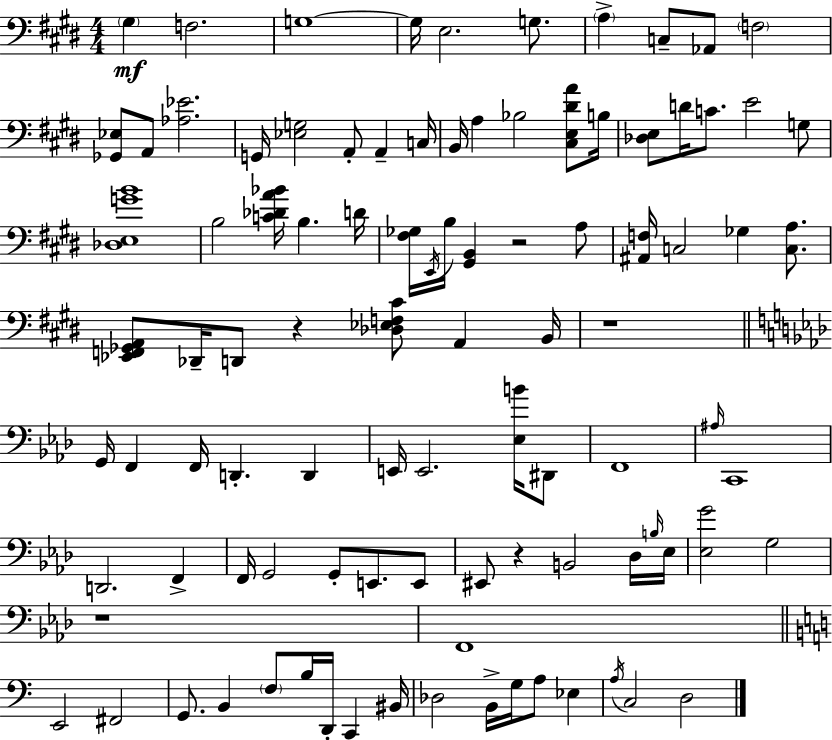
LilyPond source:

{
  \clef bass
  \numericTimeSignature
  \time 4/4
  \key e \major
  \parenthesize gis4\mf f2. | g1~ | g16 e2. g8. | \parenthesize a4-> c8-- aes,8 \parenthesize f2 | \break <ges, ees>8 a,8 <aes ees'>2. | g,16 <ees g>2 a,8-. a,4-- c16 | b,16 a4 bes2 <cis e dis' a'>8 b16 | <des e>8 d'16 c'8. e'2 g8 | \break <des e g' b'>1 | b2 <c' des' a' bes'>16 b4. d'16 | <fis ges>16 \acciaccatura { e,16 } b16 <gis, b,>4 r2 a8 | <ais, f>16 c2 ges4 <c a>8. | \break <ees, f, ges, a,>8 des,16-- d,8 r4 <des ees f cis'>8 a,4 b,16 | r1 | \bar "||" \break \key f \minor g,16 f,4 f,16 d,4.-. d,4 | e,16 e,2. <ees b'>16 dis,8 | f,1 | \grace { ais16 } c,1 | \break d,2. f,4-> | f,16 g,2 g,8-. e,8. e,8 | eis,8 r4 b,2 des16 \grace { b16 } ees16 | <ees g'>2 g2 | \break r1 | f,1 | \bar "||" \break \key c \major e,2 fis,2 | g,8. b,4 \parenthesize f8 b16 d,16-. c,4 bis,16 | des2 b,16-> g16 a8 ees4 | \acciaccatura { a16 } c2 d2 | \break \bar "|."
}